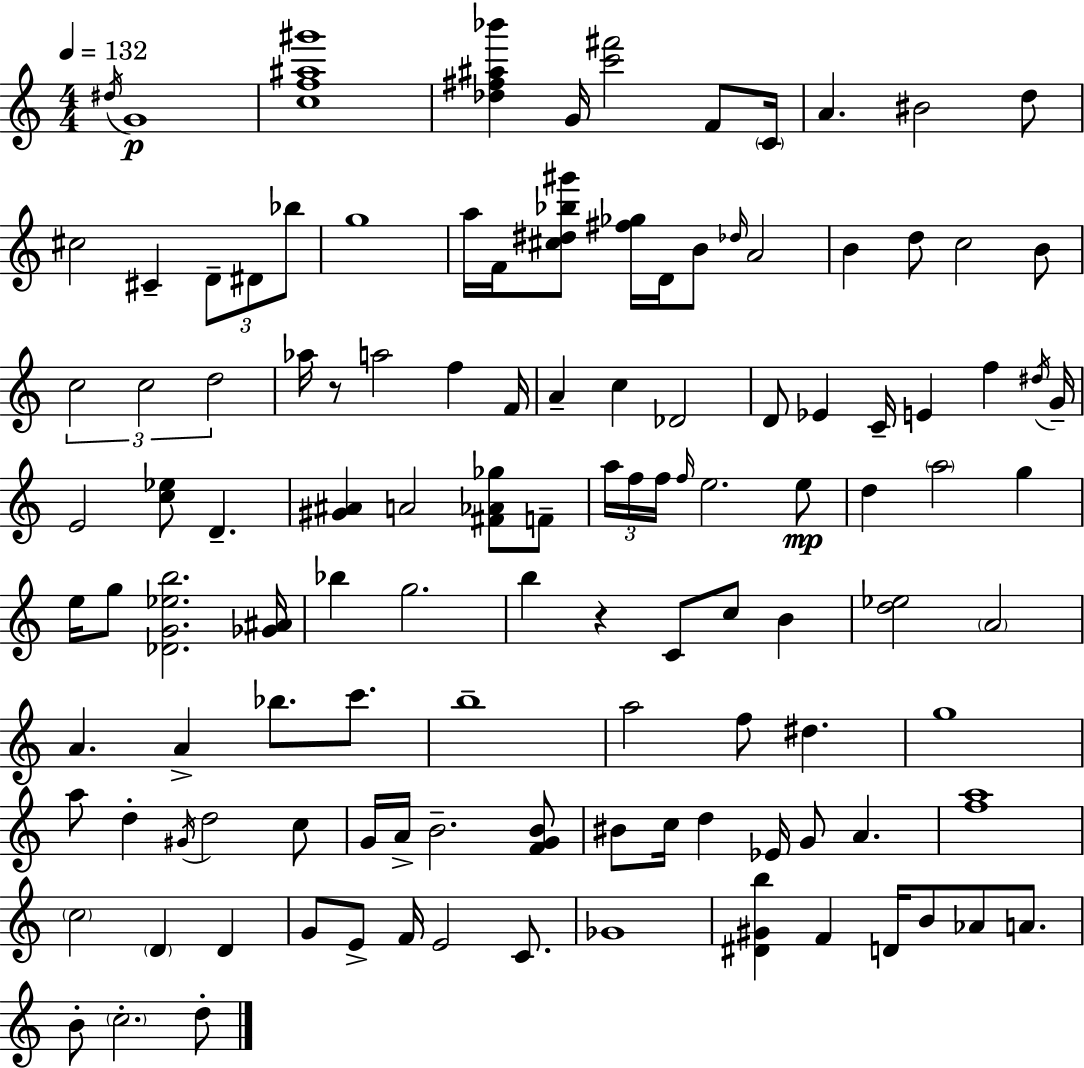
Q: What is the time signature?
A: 4/4